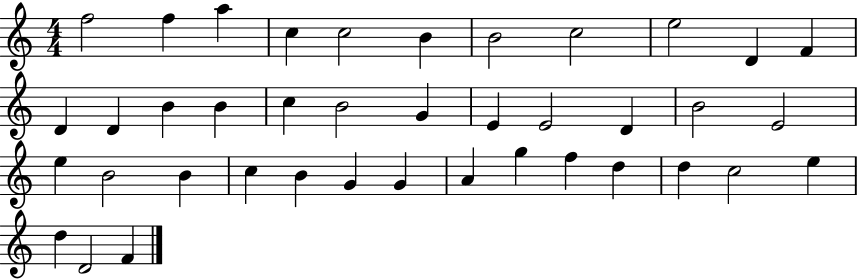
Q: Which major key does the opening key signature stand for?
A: C major